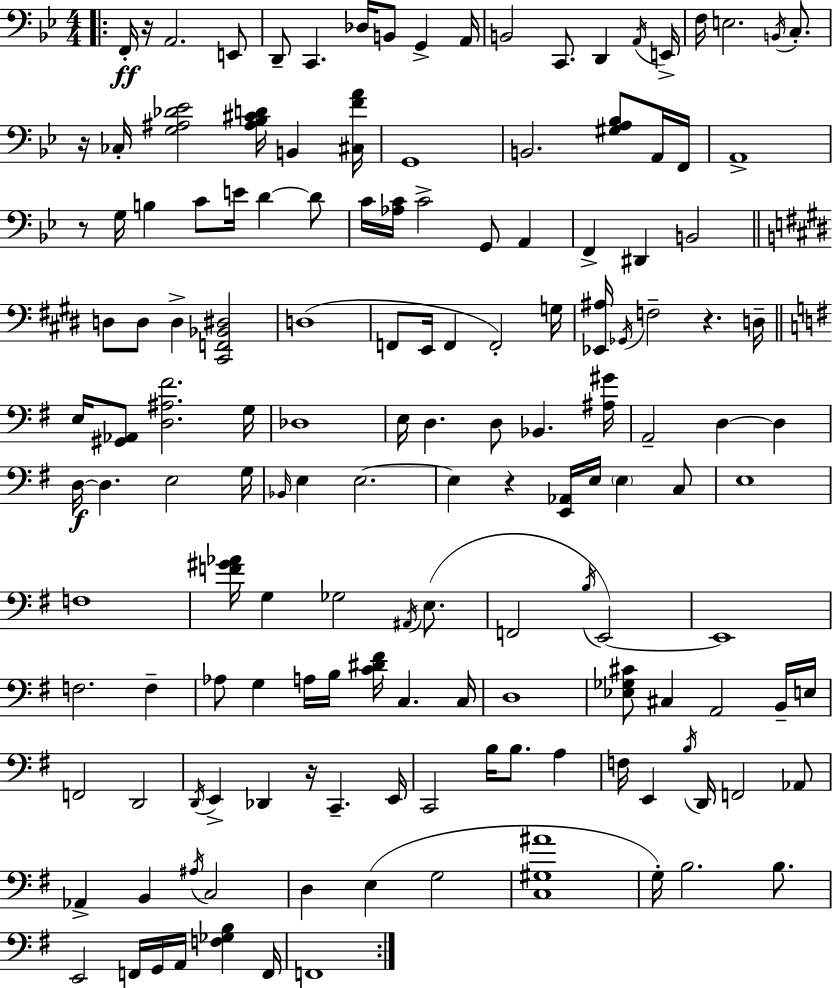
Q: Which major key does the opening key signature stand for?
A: Bb major